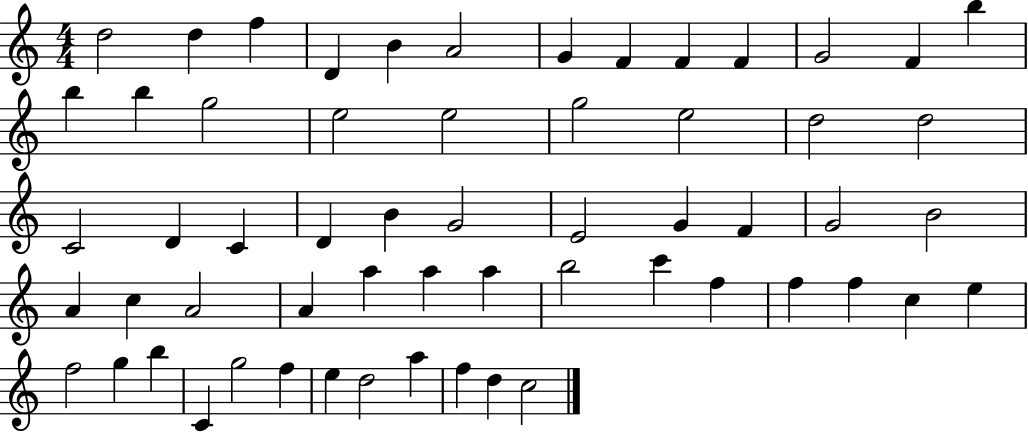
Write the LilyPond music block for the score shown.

{
  \clef treble
  \numericTimeSignature
  \time 4/4
  \key c \major
  d''2 d''4 f''4 | d'4 b'4 a'2 | g'4 f'4 f'4 f'4 | g'2 f'4 b''4 | \break b''4 b''4 g''2 | e''2 e''2 | g''2 e''2 | d''2 d''2 | \break c'2 d'4 c'4 | d'4 b'4 g'2 | e'2 g'4 f'4 | g'2 b'2 | \break a'4 c''4 a'2 | a'4 a''4 a''4 a''4 | b''2 c'''4 f''4 | f''4 f''4 c''4 e''4 | \break f''2 g''4 b''4 | c'4 g''2 f''4 | e''4 d''2 a''4 | f''4 d''4 c''2 | \break \bar "|."
}